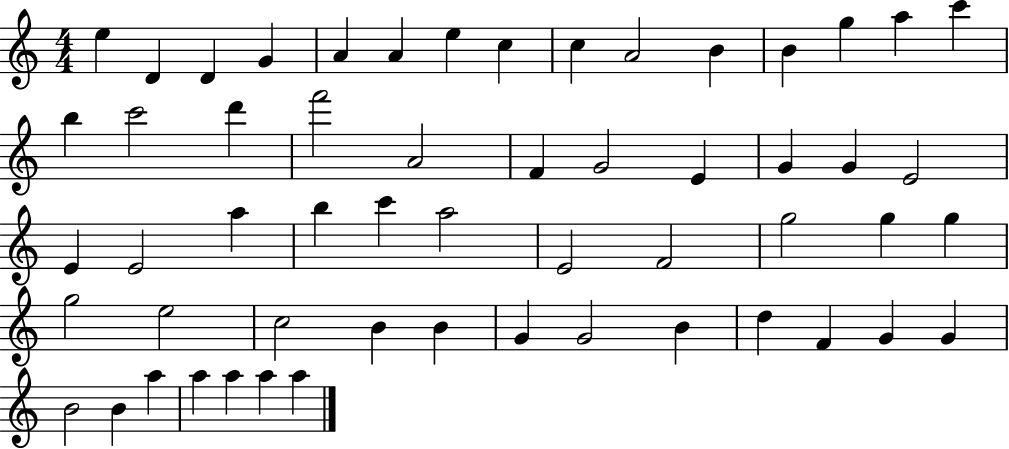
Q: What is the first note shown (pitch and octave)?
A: E5